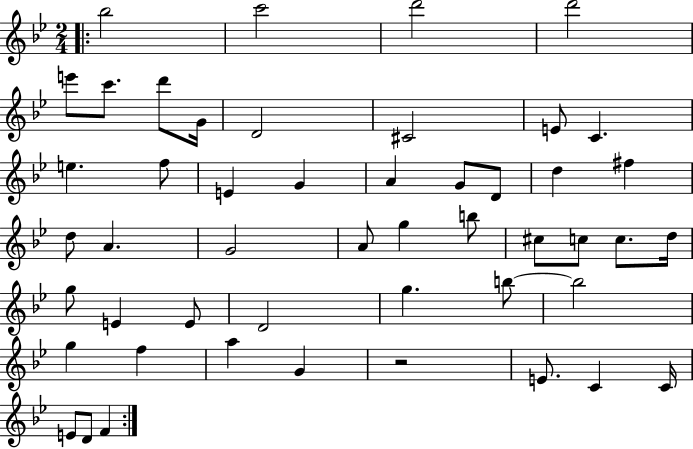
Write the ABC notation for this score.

X:1
T:
M:2/4
L:1/8
K:Bb
|: b4 | c'4 | d'4 | d'4 |
=e' c'3/2 d' G/2 | D4 | ^C4 | =E C3 |
=e3 f | =E2 G2 | A2 G D | d2 ^f2 |
d A3 | G4 | A g2 =b | ^c =c =c3/2 d/2 |
g =E2 =E | D4 | g3 =b- | =b4 |
g2 f2 | a2 G2 | z4 | =E3/2 C2 C/2 |
=E D F2 :|